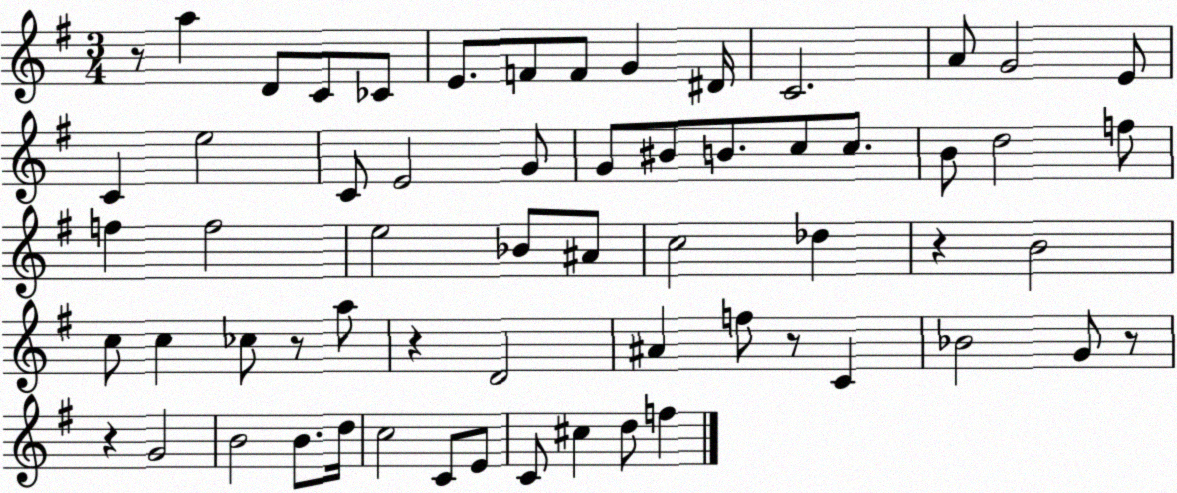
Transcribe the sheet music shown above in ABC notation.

X:1
T:
M:3/4
L:1/8
K:G
z a2 D C _C | E3/2 =F =F G2 ^D/2 | C6 | A G4 E |
C2 e4 | C E4 G | G ^B =B3/2 c c3/2 | B d4 =f |
=f2 =f4 | e4 _B ^A | c4 _d2 | z2 B4 |
c c2 _c z a | z2 D4 | ^A2 =f z C2 | _B4 G z |
z2 G4 | B4 B3/2 d/2 | c4 C E | C ^c2 d =f2 |]